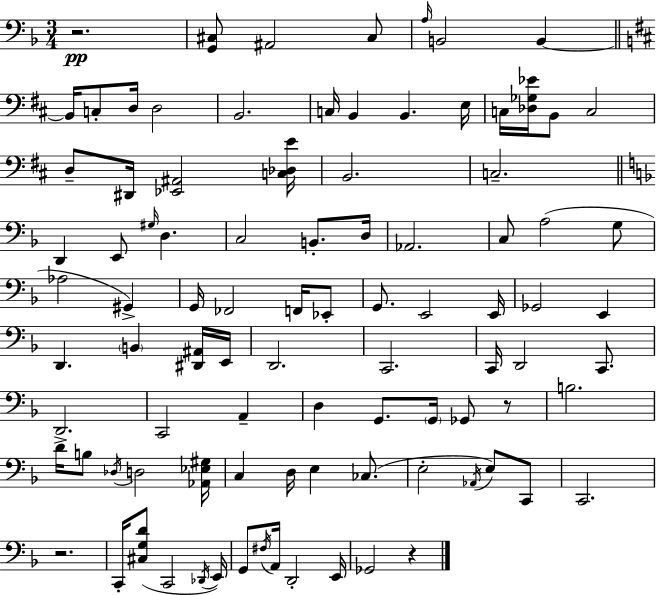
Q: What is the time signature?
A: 3/4